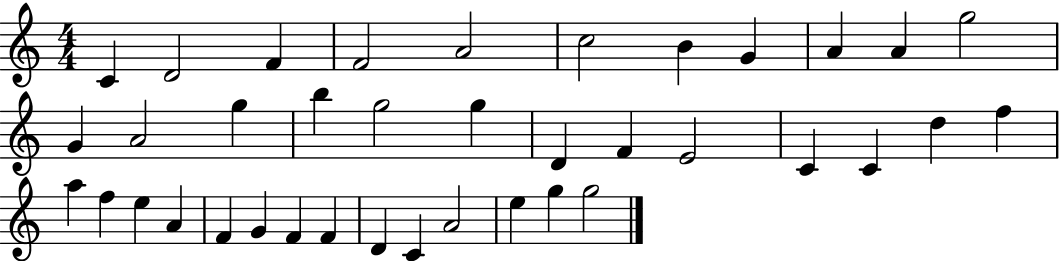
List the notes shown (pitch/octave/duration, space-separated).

C4/q D4/h F4/q F4/h A4/h C5/h B4/q G4/q A4/q A4/q G5/h G4/q A4/h G5/q B5/q G5/h G5/q D4/q F4/q E4/h C4/q C4/q D5/q F5/q A5/q F5/q E5/q A4/q F4/q G4/q F4/q F4/q D4/q C4/q A4/h E5/q G5/q G5/h